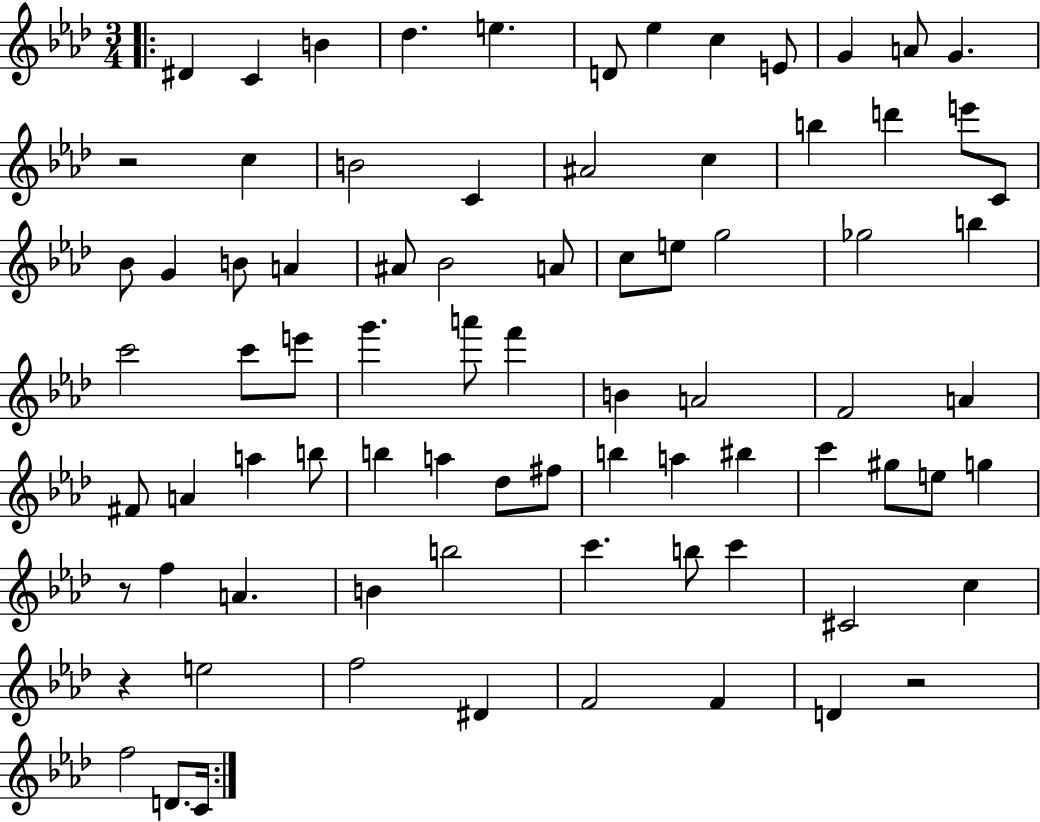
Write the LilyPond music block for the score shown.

{
  \clef treble
  \numericTimeSignature
  \time 3/4
  \key aes \major
  \repeat volta 2 { \bar ".|:" dis'4 c'4 b'4 | des''4. e''4. | d'8 ees''4 c''4 e'8 | g'4 a'8 g'4. | \break r2 c''4 | b'2 c'4 | ais'2 c''4 | b''4 d'''4 e'''8 c'8 | \break bes'8 g'4 b'8 a'4 | ais'8 bes'2 a'8 | c''8 e''8 g''2 | ges''2 b''4 | \break c'''2 c'''8 e'''8 | g'''4. a'''8 f'''4 | b'4 a'2 | f'2 a'4 | \break fis'8 a'4 a''4 b''8 | b''4 a''4 des''8 fis''8 | b''4 a''4 bis''4 | c'''4 gis''8 e''8 g''4 | \break r8 f''4 a'4. | b'4 b''2 | c'''4. b''8 c'''4 | cis'2 c''4 | \break r4 e''2 | f''2 dis'4 | f'2 f'4 | d'4 r2 | \break f''2 d'8. c'16 | }
}